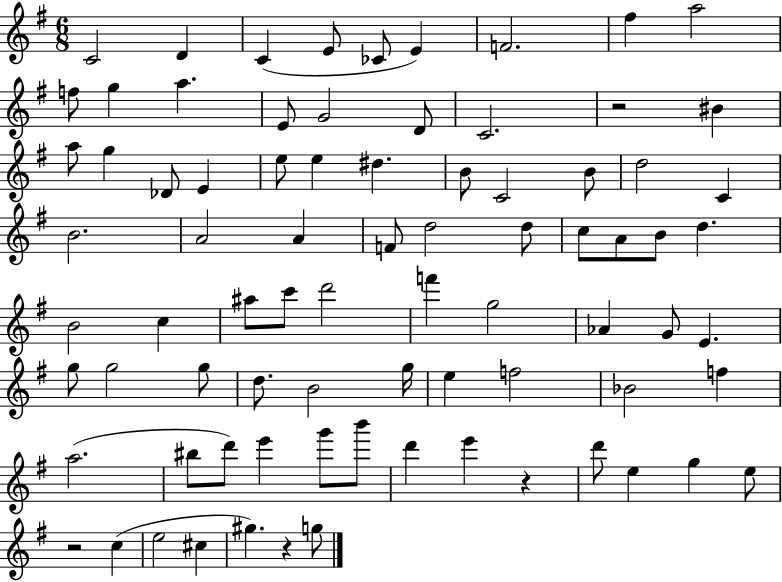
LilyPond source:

{
  \clef treble
  \numericTimeSignature
  \time 6/8
  \key g \major
  c'2 d'4 | c'4( e'8 ces'8 e'4) | f'2. | fis''4 a''2 | \break f''8 g''4 a''4. | e'8 g'2 d'8 | c'2. | r2 bis'4 | \break a''8 g''4 des'8 e'4 | e''8 e''4 dis''4. | b'8 c'2 b'8 | d''2 c'4 | \break b'2. | a'2 a'4 | f'8 d''2 d''8 | c''8 a'8 b'8 d''4. | \break b'2 c''4 | ais''8 c'''8 d'''2 | f'''4 g''2 | aes'4 g'8 e'4. | \break g''8 g''2 g''8 | d''8. b'2 g''16 | e''4 f''2 | bes'2 f''4 | \break a''2.( | bis''8 d'''8) e'''4 g'''8 b'''8 | d'''4 e'''4 r4 | d'''8 e''4 g''4 e''8 | \break r2 c''4( | e''2 cis''4 | gis''4.) r4 g''8 | \bar "|."
}